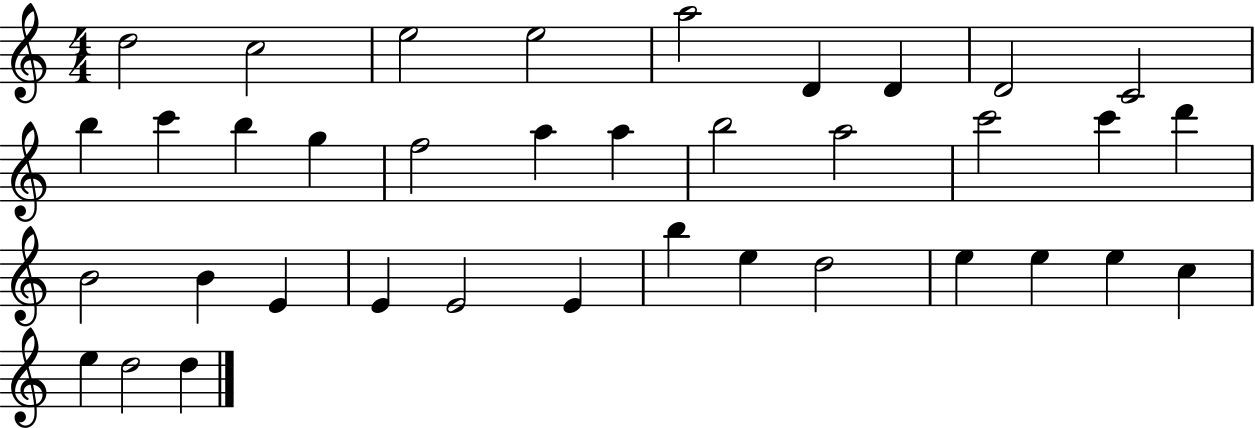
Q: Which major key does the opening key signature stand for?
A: C major